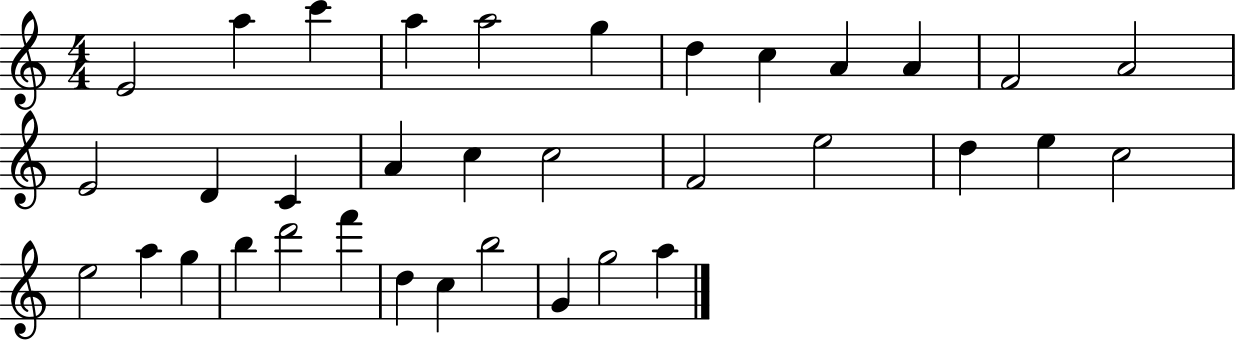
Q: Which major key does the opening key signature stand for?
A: C major